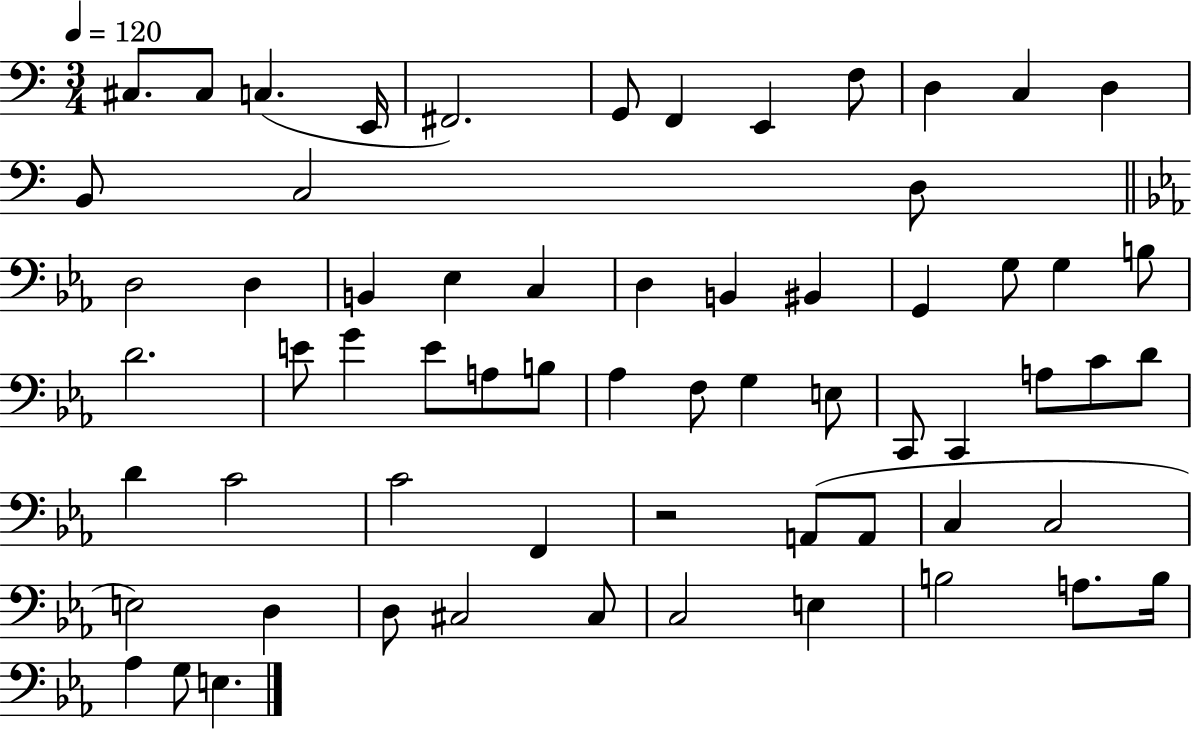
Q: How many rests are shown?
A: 1